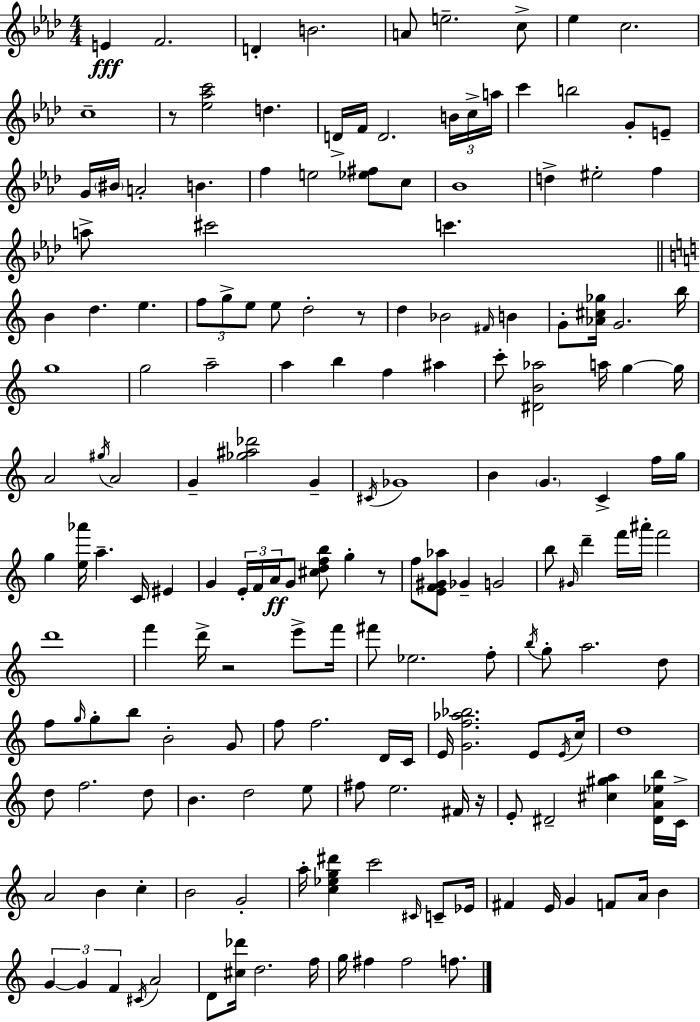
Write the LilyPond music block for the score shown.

{
  \clef treble
  \numericTimeSignature
  \time 4/4
  \key f \minor
  e'4\fff f'2. | d'4-. b'2. | a'8 e''2.-- c''8-> | ees''4 c''2. | \break c''1-- | r8 <ees'' aes'' c'''>2 d''4. | d'16-> f'16 d'2. \tuplet 3/2 { b'16 c''16-> a''16 } | c'''4 b''2 g'8-. e'8-- | \break g'16 \parenthesize bis'16 a'2-. b'4. | f''4 e''2 <ees'' fis''>8 c''8 | bes'1 | d''4-> eis''2-. f''4 | \break a''8-> cis'''2 c'''4. | \bar "||" \break \key c \major b'4 d''4. e''4. | \tuplet 3/2 { f''8 g''8-> e''8 } e''8 d''2-. r8 | d''4 bes'2 \grace { fis'16 } b'4 | g'8-. <aes' cis'' ges''>16 g'2. b''16 | \break g''1 | g''2 a''2-- | a''4 b''4 f''4 ais''4 | c'''8-. <dis' b' aes''>2 a''16 g''4~ g''16 | \break a'2 \acciaccatura { gis''16 } a'2 | g'4-- <ges'' ais'' des'''>2 g'4-- | \acciaccatura { cis'16 } ges'1 | b'4 \parenthesize g'4. c'4-> f''16 g''16 | \break g''4 <e'' aes'''>16 a''4.-- c'16 eis'4 | g'4 \tuplet 3/2 { e'16-. f'16 a'16\ff } g'8 <cis'' d'' f'' b''>8 g''4-. r8 | f''8 <e' f' gis' aes''>8 ges'4-- g'2 | b''8 \grace { gis'16 } d'''4-- f'''16 ais'''16-. f'''2 | \break d'''1 | f'''4 d'''16-> r2 e'''8-> f'''16 | fis'''8 ees''2. f''8-. | \acciaccatura { b''16 } g''8-. a''2. d''8 | \break f''8 \grace { g''16 } g''8-. b''8 b'2-. g'8 | f''8 f''2. d'16 c'16 | e'16 <g' f'' aes'' bes''>2. e'8 \acciaccatura { e'16 } c''16 | d''1 | \break d''8 f''2. d''8 | b'4. d''2 e''8 | fis''8 e''2. fis'16 r16 | e'8-. dis'2-- <cis'' gis'' a''>4 <dis' a' ees'' b''>16 c'16-> | \break a'2 b'4 c''4-. | b'2 g'2-. | a''16-. <c'' ees'' g'' dis'''>4 c'''2 \grace { cis'16 } c'8-- ees'16 | fis'4 e'16 g'4 f'8 a'16 b'4 | \break \tuplet 3/2 { g'4~ g'4 f'4 } \acciaccatura { cis'16 } a'2 | d'8 <cis'' des'''>16 d''2. f''16 | g''16 fis''4 fis''2 f''8. | \bar "|."
}